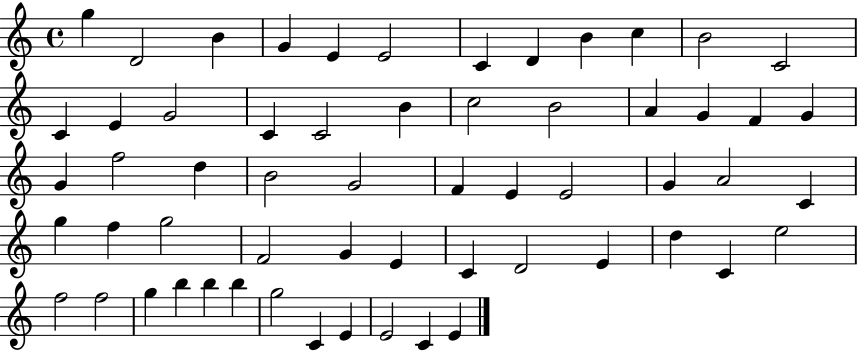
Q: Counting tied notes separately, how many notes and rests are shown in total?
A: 59